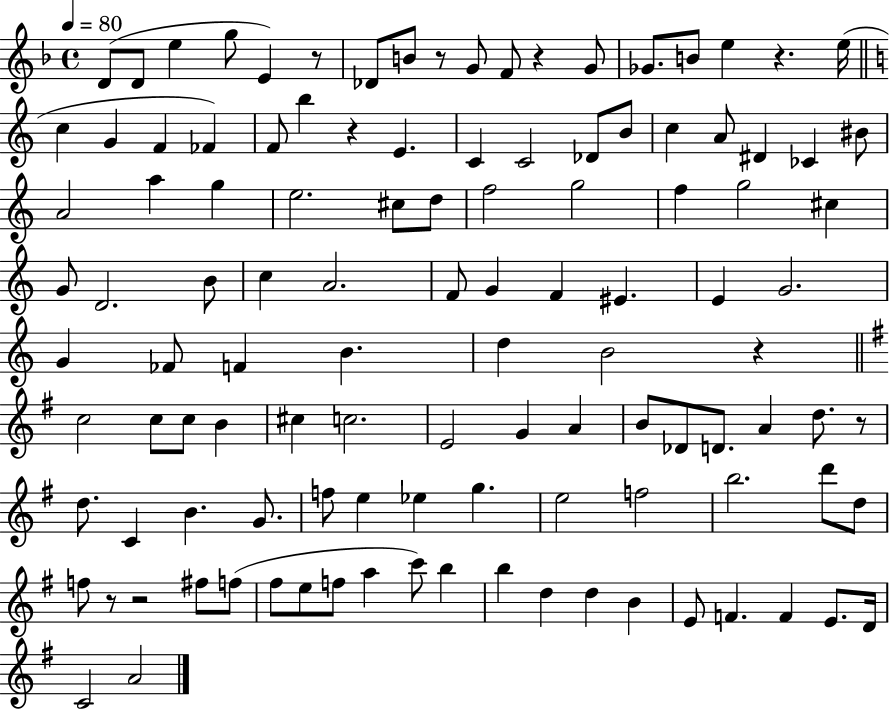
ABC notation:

X:1
T:
M:C
L:1/8
Q:1/4=80
K:F
(D D e2 g E2) z | _D =B z G F z2 G | _G3/2 =B e2 z3 (e/2 ||
K:C
c2 G2 F2 _F2) | F b2 z2 E3 | C2 C4 _D B | c2 A ^D2 _C2 ^B |
A4 a2 g2 | e6 ^c d | f4 g4 | f2 g4 ^c2 |
G D6 B | c2 A6 | F G2 F2 ^E3 | E2 G6 |
G2 _F =F2 B3 | d2 B4 z2 ||
K:G
c4 c c B2 | ^c2 =c6 | E4 G2 A2 | B _D =D3/2 A2 =d3/2 z |
d3/2 C2 B3 G3/2 | =f e2 _e2 g3 | e4 =f4 | b6 d' d |
=f z z4 ^f (=f | f e =f a2 c') b2 | b2 d2 d2 B2 | E =F3 =F2 E3/2 D/2 |
C4 A4 |]